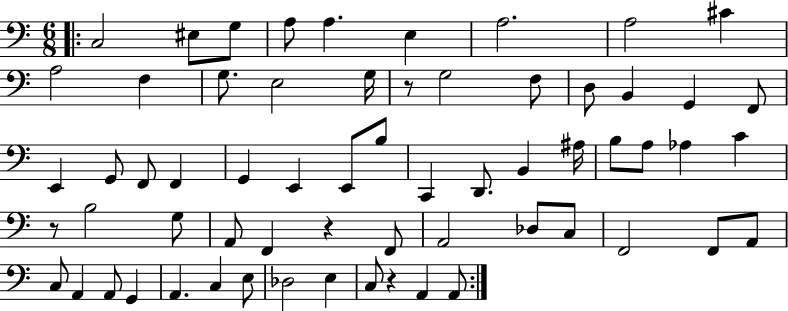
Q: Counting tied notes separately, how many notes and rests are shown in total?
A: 63